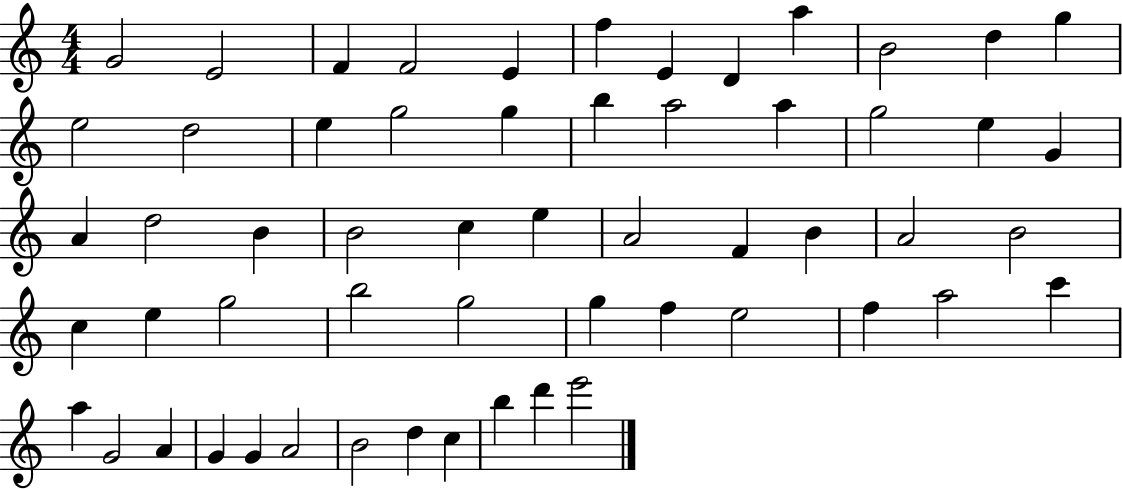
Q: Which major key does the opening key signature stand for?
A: C major